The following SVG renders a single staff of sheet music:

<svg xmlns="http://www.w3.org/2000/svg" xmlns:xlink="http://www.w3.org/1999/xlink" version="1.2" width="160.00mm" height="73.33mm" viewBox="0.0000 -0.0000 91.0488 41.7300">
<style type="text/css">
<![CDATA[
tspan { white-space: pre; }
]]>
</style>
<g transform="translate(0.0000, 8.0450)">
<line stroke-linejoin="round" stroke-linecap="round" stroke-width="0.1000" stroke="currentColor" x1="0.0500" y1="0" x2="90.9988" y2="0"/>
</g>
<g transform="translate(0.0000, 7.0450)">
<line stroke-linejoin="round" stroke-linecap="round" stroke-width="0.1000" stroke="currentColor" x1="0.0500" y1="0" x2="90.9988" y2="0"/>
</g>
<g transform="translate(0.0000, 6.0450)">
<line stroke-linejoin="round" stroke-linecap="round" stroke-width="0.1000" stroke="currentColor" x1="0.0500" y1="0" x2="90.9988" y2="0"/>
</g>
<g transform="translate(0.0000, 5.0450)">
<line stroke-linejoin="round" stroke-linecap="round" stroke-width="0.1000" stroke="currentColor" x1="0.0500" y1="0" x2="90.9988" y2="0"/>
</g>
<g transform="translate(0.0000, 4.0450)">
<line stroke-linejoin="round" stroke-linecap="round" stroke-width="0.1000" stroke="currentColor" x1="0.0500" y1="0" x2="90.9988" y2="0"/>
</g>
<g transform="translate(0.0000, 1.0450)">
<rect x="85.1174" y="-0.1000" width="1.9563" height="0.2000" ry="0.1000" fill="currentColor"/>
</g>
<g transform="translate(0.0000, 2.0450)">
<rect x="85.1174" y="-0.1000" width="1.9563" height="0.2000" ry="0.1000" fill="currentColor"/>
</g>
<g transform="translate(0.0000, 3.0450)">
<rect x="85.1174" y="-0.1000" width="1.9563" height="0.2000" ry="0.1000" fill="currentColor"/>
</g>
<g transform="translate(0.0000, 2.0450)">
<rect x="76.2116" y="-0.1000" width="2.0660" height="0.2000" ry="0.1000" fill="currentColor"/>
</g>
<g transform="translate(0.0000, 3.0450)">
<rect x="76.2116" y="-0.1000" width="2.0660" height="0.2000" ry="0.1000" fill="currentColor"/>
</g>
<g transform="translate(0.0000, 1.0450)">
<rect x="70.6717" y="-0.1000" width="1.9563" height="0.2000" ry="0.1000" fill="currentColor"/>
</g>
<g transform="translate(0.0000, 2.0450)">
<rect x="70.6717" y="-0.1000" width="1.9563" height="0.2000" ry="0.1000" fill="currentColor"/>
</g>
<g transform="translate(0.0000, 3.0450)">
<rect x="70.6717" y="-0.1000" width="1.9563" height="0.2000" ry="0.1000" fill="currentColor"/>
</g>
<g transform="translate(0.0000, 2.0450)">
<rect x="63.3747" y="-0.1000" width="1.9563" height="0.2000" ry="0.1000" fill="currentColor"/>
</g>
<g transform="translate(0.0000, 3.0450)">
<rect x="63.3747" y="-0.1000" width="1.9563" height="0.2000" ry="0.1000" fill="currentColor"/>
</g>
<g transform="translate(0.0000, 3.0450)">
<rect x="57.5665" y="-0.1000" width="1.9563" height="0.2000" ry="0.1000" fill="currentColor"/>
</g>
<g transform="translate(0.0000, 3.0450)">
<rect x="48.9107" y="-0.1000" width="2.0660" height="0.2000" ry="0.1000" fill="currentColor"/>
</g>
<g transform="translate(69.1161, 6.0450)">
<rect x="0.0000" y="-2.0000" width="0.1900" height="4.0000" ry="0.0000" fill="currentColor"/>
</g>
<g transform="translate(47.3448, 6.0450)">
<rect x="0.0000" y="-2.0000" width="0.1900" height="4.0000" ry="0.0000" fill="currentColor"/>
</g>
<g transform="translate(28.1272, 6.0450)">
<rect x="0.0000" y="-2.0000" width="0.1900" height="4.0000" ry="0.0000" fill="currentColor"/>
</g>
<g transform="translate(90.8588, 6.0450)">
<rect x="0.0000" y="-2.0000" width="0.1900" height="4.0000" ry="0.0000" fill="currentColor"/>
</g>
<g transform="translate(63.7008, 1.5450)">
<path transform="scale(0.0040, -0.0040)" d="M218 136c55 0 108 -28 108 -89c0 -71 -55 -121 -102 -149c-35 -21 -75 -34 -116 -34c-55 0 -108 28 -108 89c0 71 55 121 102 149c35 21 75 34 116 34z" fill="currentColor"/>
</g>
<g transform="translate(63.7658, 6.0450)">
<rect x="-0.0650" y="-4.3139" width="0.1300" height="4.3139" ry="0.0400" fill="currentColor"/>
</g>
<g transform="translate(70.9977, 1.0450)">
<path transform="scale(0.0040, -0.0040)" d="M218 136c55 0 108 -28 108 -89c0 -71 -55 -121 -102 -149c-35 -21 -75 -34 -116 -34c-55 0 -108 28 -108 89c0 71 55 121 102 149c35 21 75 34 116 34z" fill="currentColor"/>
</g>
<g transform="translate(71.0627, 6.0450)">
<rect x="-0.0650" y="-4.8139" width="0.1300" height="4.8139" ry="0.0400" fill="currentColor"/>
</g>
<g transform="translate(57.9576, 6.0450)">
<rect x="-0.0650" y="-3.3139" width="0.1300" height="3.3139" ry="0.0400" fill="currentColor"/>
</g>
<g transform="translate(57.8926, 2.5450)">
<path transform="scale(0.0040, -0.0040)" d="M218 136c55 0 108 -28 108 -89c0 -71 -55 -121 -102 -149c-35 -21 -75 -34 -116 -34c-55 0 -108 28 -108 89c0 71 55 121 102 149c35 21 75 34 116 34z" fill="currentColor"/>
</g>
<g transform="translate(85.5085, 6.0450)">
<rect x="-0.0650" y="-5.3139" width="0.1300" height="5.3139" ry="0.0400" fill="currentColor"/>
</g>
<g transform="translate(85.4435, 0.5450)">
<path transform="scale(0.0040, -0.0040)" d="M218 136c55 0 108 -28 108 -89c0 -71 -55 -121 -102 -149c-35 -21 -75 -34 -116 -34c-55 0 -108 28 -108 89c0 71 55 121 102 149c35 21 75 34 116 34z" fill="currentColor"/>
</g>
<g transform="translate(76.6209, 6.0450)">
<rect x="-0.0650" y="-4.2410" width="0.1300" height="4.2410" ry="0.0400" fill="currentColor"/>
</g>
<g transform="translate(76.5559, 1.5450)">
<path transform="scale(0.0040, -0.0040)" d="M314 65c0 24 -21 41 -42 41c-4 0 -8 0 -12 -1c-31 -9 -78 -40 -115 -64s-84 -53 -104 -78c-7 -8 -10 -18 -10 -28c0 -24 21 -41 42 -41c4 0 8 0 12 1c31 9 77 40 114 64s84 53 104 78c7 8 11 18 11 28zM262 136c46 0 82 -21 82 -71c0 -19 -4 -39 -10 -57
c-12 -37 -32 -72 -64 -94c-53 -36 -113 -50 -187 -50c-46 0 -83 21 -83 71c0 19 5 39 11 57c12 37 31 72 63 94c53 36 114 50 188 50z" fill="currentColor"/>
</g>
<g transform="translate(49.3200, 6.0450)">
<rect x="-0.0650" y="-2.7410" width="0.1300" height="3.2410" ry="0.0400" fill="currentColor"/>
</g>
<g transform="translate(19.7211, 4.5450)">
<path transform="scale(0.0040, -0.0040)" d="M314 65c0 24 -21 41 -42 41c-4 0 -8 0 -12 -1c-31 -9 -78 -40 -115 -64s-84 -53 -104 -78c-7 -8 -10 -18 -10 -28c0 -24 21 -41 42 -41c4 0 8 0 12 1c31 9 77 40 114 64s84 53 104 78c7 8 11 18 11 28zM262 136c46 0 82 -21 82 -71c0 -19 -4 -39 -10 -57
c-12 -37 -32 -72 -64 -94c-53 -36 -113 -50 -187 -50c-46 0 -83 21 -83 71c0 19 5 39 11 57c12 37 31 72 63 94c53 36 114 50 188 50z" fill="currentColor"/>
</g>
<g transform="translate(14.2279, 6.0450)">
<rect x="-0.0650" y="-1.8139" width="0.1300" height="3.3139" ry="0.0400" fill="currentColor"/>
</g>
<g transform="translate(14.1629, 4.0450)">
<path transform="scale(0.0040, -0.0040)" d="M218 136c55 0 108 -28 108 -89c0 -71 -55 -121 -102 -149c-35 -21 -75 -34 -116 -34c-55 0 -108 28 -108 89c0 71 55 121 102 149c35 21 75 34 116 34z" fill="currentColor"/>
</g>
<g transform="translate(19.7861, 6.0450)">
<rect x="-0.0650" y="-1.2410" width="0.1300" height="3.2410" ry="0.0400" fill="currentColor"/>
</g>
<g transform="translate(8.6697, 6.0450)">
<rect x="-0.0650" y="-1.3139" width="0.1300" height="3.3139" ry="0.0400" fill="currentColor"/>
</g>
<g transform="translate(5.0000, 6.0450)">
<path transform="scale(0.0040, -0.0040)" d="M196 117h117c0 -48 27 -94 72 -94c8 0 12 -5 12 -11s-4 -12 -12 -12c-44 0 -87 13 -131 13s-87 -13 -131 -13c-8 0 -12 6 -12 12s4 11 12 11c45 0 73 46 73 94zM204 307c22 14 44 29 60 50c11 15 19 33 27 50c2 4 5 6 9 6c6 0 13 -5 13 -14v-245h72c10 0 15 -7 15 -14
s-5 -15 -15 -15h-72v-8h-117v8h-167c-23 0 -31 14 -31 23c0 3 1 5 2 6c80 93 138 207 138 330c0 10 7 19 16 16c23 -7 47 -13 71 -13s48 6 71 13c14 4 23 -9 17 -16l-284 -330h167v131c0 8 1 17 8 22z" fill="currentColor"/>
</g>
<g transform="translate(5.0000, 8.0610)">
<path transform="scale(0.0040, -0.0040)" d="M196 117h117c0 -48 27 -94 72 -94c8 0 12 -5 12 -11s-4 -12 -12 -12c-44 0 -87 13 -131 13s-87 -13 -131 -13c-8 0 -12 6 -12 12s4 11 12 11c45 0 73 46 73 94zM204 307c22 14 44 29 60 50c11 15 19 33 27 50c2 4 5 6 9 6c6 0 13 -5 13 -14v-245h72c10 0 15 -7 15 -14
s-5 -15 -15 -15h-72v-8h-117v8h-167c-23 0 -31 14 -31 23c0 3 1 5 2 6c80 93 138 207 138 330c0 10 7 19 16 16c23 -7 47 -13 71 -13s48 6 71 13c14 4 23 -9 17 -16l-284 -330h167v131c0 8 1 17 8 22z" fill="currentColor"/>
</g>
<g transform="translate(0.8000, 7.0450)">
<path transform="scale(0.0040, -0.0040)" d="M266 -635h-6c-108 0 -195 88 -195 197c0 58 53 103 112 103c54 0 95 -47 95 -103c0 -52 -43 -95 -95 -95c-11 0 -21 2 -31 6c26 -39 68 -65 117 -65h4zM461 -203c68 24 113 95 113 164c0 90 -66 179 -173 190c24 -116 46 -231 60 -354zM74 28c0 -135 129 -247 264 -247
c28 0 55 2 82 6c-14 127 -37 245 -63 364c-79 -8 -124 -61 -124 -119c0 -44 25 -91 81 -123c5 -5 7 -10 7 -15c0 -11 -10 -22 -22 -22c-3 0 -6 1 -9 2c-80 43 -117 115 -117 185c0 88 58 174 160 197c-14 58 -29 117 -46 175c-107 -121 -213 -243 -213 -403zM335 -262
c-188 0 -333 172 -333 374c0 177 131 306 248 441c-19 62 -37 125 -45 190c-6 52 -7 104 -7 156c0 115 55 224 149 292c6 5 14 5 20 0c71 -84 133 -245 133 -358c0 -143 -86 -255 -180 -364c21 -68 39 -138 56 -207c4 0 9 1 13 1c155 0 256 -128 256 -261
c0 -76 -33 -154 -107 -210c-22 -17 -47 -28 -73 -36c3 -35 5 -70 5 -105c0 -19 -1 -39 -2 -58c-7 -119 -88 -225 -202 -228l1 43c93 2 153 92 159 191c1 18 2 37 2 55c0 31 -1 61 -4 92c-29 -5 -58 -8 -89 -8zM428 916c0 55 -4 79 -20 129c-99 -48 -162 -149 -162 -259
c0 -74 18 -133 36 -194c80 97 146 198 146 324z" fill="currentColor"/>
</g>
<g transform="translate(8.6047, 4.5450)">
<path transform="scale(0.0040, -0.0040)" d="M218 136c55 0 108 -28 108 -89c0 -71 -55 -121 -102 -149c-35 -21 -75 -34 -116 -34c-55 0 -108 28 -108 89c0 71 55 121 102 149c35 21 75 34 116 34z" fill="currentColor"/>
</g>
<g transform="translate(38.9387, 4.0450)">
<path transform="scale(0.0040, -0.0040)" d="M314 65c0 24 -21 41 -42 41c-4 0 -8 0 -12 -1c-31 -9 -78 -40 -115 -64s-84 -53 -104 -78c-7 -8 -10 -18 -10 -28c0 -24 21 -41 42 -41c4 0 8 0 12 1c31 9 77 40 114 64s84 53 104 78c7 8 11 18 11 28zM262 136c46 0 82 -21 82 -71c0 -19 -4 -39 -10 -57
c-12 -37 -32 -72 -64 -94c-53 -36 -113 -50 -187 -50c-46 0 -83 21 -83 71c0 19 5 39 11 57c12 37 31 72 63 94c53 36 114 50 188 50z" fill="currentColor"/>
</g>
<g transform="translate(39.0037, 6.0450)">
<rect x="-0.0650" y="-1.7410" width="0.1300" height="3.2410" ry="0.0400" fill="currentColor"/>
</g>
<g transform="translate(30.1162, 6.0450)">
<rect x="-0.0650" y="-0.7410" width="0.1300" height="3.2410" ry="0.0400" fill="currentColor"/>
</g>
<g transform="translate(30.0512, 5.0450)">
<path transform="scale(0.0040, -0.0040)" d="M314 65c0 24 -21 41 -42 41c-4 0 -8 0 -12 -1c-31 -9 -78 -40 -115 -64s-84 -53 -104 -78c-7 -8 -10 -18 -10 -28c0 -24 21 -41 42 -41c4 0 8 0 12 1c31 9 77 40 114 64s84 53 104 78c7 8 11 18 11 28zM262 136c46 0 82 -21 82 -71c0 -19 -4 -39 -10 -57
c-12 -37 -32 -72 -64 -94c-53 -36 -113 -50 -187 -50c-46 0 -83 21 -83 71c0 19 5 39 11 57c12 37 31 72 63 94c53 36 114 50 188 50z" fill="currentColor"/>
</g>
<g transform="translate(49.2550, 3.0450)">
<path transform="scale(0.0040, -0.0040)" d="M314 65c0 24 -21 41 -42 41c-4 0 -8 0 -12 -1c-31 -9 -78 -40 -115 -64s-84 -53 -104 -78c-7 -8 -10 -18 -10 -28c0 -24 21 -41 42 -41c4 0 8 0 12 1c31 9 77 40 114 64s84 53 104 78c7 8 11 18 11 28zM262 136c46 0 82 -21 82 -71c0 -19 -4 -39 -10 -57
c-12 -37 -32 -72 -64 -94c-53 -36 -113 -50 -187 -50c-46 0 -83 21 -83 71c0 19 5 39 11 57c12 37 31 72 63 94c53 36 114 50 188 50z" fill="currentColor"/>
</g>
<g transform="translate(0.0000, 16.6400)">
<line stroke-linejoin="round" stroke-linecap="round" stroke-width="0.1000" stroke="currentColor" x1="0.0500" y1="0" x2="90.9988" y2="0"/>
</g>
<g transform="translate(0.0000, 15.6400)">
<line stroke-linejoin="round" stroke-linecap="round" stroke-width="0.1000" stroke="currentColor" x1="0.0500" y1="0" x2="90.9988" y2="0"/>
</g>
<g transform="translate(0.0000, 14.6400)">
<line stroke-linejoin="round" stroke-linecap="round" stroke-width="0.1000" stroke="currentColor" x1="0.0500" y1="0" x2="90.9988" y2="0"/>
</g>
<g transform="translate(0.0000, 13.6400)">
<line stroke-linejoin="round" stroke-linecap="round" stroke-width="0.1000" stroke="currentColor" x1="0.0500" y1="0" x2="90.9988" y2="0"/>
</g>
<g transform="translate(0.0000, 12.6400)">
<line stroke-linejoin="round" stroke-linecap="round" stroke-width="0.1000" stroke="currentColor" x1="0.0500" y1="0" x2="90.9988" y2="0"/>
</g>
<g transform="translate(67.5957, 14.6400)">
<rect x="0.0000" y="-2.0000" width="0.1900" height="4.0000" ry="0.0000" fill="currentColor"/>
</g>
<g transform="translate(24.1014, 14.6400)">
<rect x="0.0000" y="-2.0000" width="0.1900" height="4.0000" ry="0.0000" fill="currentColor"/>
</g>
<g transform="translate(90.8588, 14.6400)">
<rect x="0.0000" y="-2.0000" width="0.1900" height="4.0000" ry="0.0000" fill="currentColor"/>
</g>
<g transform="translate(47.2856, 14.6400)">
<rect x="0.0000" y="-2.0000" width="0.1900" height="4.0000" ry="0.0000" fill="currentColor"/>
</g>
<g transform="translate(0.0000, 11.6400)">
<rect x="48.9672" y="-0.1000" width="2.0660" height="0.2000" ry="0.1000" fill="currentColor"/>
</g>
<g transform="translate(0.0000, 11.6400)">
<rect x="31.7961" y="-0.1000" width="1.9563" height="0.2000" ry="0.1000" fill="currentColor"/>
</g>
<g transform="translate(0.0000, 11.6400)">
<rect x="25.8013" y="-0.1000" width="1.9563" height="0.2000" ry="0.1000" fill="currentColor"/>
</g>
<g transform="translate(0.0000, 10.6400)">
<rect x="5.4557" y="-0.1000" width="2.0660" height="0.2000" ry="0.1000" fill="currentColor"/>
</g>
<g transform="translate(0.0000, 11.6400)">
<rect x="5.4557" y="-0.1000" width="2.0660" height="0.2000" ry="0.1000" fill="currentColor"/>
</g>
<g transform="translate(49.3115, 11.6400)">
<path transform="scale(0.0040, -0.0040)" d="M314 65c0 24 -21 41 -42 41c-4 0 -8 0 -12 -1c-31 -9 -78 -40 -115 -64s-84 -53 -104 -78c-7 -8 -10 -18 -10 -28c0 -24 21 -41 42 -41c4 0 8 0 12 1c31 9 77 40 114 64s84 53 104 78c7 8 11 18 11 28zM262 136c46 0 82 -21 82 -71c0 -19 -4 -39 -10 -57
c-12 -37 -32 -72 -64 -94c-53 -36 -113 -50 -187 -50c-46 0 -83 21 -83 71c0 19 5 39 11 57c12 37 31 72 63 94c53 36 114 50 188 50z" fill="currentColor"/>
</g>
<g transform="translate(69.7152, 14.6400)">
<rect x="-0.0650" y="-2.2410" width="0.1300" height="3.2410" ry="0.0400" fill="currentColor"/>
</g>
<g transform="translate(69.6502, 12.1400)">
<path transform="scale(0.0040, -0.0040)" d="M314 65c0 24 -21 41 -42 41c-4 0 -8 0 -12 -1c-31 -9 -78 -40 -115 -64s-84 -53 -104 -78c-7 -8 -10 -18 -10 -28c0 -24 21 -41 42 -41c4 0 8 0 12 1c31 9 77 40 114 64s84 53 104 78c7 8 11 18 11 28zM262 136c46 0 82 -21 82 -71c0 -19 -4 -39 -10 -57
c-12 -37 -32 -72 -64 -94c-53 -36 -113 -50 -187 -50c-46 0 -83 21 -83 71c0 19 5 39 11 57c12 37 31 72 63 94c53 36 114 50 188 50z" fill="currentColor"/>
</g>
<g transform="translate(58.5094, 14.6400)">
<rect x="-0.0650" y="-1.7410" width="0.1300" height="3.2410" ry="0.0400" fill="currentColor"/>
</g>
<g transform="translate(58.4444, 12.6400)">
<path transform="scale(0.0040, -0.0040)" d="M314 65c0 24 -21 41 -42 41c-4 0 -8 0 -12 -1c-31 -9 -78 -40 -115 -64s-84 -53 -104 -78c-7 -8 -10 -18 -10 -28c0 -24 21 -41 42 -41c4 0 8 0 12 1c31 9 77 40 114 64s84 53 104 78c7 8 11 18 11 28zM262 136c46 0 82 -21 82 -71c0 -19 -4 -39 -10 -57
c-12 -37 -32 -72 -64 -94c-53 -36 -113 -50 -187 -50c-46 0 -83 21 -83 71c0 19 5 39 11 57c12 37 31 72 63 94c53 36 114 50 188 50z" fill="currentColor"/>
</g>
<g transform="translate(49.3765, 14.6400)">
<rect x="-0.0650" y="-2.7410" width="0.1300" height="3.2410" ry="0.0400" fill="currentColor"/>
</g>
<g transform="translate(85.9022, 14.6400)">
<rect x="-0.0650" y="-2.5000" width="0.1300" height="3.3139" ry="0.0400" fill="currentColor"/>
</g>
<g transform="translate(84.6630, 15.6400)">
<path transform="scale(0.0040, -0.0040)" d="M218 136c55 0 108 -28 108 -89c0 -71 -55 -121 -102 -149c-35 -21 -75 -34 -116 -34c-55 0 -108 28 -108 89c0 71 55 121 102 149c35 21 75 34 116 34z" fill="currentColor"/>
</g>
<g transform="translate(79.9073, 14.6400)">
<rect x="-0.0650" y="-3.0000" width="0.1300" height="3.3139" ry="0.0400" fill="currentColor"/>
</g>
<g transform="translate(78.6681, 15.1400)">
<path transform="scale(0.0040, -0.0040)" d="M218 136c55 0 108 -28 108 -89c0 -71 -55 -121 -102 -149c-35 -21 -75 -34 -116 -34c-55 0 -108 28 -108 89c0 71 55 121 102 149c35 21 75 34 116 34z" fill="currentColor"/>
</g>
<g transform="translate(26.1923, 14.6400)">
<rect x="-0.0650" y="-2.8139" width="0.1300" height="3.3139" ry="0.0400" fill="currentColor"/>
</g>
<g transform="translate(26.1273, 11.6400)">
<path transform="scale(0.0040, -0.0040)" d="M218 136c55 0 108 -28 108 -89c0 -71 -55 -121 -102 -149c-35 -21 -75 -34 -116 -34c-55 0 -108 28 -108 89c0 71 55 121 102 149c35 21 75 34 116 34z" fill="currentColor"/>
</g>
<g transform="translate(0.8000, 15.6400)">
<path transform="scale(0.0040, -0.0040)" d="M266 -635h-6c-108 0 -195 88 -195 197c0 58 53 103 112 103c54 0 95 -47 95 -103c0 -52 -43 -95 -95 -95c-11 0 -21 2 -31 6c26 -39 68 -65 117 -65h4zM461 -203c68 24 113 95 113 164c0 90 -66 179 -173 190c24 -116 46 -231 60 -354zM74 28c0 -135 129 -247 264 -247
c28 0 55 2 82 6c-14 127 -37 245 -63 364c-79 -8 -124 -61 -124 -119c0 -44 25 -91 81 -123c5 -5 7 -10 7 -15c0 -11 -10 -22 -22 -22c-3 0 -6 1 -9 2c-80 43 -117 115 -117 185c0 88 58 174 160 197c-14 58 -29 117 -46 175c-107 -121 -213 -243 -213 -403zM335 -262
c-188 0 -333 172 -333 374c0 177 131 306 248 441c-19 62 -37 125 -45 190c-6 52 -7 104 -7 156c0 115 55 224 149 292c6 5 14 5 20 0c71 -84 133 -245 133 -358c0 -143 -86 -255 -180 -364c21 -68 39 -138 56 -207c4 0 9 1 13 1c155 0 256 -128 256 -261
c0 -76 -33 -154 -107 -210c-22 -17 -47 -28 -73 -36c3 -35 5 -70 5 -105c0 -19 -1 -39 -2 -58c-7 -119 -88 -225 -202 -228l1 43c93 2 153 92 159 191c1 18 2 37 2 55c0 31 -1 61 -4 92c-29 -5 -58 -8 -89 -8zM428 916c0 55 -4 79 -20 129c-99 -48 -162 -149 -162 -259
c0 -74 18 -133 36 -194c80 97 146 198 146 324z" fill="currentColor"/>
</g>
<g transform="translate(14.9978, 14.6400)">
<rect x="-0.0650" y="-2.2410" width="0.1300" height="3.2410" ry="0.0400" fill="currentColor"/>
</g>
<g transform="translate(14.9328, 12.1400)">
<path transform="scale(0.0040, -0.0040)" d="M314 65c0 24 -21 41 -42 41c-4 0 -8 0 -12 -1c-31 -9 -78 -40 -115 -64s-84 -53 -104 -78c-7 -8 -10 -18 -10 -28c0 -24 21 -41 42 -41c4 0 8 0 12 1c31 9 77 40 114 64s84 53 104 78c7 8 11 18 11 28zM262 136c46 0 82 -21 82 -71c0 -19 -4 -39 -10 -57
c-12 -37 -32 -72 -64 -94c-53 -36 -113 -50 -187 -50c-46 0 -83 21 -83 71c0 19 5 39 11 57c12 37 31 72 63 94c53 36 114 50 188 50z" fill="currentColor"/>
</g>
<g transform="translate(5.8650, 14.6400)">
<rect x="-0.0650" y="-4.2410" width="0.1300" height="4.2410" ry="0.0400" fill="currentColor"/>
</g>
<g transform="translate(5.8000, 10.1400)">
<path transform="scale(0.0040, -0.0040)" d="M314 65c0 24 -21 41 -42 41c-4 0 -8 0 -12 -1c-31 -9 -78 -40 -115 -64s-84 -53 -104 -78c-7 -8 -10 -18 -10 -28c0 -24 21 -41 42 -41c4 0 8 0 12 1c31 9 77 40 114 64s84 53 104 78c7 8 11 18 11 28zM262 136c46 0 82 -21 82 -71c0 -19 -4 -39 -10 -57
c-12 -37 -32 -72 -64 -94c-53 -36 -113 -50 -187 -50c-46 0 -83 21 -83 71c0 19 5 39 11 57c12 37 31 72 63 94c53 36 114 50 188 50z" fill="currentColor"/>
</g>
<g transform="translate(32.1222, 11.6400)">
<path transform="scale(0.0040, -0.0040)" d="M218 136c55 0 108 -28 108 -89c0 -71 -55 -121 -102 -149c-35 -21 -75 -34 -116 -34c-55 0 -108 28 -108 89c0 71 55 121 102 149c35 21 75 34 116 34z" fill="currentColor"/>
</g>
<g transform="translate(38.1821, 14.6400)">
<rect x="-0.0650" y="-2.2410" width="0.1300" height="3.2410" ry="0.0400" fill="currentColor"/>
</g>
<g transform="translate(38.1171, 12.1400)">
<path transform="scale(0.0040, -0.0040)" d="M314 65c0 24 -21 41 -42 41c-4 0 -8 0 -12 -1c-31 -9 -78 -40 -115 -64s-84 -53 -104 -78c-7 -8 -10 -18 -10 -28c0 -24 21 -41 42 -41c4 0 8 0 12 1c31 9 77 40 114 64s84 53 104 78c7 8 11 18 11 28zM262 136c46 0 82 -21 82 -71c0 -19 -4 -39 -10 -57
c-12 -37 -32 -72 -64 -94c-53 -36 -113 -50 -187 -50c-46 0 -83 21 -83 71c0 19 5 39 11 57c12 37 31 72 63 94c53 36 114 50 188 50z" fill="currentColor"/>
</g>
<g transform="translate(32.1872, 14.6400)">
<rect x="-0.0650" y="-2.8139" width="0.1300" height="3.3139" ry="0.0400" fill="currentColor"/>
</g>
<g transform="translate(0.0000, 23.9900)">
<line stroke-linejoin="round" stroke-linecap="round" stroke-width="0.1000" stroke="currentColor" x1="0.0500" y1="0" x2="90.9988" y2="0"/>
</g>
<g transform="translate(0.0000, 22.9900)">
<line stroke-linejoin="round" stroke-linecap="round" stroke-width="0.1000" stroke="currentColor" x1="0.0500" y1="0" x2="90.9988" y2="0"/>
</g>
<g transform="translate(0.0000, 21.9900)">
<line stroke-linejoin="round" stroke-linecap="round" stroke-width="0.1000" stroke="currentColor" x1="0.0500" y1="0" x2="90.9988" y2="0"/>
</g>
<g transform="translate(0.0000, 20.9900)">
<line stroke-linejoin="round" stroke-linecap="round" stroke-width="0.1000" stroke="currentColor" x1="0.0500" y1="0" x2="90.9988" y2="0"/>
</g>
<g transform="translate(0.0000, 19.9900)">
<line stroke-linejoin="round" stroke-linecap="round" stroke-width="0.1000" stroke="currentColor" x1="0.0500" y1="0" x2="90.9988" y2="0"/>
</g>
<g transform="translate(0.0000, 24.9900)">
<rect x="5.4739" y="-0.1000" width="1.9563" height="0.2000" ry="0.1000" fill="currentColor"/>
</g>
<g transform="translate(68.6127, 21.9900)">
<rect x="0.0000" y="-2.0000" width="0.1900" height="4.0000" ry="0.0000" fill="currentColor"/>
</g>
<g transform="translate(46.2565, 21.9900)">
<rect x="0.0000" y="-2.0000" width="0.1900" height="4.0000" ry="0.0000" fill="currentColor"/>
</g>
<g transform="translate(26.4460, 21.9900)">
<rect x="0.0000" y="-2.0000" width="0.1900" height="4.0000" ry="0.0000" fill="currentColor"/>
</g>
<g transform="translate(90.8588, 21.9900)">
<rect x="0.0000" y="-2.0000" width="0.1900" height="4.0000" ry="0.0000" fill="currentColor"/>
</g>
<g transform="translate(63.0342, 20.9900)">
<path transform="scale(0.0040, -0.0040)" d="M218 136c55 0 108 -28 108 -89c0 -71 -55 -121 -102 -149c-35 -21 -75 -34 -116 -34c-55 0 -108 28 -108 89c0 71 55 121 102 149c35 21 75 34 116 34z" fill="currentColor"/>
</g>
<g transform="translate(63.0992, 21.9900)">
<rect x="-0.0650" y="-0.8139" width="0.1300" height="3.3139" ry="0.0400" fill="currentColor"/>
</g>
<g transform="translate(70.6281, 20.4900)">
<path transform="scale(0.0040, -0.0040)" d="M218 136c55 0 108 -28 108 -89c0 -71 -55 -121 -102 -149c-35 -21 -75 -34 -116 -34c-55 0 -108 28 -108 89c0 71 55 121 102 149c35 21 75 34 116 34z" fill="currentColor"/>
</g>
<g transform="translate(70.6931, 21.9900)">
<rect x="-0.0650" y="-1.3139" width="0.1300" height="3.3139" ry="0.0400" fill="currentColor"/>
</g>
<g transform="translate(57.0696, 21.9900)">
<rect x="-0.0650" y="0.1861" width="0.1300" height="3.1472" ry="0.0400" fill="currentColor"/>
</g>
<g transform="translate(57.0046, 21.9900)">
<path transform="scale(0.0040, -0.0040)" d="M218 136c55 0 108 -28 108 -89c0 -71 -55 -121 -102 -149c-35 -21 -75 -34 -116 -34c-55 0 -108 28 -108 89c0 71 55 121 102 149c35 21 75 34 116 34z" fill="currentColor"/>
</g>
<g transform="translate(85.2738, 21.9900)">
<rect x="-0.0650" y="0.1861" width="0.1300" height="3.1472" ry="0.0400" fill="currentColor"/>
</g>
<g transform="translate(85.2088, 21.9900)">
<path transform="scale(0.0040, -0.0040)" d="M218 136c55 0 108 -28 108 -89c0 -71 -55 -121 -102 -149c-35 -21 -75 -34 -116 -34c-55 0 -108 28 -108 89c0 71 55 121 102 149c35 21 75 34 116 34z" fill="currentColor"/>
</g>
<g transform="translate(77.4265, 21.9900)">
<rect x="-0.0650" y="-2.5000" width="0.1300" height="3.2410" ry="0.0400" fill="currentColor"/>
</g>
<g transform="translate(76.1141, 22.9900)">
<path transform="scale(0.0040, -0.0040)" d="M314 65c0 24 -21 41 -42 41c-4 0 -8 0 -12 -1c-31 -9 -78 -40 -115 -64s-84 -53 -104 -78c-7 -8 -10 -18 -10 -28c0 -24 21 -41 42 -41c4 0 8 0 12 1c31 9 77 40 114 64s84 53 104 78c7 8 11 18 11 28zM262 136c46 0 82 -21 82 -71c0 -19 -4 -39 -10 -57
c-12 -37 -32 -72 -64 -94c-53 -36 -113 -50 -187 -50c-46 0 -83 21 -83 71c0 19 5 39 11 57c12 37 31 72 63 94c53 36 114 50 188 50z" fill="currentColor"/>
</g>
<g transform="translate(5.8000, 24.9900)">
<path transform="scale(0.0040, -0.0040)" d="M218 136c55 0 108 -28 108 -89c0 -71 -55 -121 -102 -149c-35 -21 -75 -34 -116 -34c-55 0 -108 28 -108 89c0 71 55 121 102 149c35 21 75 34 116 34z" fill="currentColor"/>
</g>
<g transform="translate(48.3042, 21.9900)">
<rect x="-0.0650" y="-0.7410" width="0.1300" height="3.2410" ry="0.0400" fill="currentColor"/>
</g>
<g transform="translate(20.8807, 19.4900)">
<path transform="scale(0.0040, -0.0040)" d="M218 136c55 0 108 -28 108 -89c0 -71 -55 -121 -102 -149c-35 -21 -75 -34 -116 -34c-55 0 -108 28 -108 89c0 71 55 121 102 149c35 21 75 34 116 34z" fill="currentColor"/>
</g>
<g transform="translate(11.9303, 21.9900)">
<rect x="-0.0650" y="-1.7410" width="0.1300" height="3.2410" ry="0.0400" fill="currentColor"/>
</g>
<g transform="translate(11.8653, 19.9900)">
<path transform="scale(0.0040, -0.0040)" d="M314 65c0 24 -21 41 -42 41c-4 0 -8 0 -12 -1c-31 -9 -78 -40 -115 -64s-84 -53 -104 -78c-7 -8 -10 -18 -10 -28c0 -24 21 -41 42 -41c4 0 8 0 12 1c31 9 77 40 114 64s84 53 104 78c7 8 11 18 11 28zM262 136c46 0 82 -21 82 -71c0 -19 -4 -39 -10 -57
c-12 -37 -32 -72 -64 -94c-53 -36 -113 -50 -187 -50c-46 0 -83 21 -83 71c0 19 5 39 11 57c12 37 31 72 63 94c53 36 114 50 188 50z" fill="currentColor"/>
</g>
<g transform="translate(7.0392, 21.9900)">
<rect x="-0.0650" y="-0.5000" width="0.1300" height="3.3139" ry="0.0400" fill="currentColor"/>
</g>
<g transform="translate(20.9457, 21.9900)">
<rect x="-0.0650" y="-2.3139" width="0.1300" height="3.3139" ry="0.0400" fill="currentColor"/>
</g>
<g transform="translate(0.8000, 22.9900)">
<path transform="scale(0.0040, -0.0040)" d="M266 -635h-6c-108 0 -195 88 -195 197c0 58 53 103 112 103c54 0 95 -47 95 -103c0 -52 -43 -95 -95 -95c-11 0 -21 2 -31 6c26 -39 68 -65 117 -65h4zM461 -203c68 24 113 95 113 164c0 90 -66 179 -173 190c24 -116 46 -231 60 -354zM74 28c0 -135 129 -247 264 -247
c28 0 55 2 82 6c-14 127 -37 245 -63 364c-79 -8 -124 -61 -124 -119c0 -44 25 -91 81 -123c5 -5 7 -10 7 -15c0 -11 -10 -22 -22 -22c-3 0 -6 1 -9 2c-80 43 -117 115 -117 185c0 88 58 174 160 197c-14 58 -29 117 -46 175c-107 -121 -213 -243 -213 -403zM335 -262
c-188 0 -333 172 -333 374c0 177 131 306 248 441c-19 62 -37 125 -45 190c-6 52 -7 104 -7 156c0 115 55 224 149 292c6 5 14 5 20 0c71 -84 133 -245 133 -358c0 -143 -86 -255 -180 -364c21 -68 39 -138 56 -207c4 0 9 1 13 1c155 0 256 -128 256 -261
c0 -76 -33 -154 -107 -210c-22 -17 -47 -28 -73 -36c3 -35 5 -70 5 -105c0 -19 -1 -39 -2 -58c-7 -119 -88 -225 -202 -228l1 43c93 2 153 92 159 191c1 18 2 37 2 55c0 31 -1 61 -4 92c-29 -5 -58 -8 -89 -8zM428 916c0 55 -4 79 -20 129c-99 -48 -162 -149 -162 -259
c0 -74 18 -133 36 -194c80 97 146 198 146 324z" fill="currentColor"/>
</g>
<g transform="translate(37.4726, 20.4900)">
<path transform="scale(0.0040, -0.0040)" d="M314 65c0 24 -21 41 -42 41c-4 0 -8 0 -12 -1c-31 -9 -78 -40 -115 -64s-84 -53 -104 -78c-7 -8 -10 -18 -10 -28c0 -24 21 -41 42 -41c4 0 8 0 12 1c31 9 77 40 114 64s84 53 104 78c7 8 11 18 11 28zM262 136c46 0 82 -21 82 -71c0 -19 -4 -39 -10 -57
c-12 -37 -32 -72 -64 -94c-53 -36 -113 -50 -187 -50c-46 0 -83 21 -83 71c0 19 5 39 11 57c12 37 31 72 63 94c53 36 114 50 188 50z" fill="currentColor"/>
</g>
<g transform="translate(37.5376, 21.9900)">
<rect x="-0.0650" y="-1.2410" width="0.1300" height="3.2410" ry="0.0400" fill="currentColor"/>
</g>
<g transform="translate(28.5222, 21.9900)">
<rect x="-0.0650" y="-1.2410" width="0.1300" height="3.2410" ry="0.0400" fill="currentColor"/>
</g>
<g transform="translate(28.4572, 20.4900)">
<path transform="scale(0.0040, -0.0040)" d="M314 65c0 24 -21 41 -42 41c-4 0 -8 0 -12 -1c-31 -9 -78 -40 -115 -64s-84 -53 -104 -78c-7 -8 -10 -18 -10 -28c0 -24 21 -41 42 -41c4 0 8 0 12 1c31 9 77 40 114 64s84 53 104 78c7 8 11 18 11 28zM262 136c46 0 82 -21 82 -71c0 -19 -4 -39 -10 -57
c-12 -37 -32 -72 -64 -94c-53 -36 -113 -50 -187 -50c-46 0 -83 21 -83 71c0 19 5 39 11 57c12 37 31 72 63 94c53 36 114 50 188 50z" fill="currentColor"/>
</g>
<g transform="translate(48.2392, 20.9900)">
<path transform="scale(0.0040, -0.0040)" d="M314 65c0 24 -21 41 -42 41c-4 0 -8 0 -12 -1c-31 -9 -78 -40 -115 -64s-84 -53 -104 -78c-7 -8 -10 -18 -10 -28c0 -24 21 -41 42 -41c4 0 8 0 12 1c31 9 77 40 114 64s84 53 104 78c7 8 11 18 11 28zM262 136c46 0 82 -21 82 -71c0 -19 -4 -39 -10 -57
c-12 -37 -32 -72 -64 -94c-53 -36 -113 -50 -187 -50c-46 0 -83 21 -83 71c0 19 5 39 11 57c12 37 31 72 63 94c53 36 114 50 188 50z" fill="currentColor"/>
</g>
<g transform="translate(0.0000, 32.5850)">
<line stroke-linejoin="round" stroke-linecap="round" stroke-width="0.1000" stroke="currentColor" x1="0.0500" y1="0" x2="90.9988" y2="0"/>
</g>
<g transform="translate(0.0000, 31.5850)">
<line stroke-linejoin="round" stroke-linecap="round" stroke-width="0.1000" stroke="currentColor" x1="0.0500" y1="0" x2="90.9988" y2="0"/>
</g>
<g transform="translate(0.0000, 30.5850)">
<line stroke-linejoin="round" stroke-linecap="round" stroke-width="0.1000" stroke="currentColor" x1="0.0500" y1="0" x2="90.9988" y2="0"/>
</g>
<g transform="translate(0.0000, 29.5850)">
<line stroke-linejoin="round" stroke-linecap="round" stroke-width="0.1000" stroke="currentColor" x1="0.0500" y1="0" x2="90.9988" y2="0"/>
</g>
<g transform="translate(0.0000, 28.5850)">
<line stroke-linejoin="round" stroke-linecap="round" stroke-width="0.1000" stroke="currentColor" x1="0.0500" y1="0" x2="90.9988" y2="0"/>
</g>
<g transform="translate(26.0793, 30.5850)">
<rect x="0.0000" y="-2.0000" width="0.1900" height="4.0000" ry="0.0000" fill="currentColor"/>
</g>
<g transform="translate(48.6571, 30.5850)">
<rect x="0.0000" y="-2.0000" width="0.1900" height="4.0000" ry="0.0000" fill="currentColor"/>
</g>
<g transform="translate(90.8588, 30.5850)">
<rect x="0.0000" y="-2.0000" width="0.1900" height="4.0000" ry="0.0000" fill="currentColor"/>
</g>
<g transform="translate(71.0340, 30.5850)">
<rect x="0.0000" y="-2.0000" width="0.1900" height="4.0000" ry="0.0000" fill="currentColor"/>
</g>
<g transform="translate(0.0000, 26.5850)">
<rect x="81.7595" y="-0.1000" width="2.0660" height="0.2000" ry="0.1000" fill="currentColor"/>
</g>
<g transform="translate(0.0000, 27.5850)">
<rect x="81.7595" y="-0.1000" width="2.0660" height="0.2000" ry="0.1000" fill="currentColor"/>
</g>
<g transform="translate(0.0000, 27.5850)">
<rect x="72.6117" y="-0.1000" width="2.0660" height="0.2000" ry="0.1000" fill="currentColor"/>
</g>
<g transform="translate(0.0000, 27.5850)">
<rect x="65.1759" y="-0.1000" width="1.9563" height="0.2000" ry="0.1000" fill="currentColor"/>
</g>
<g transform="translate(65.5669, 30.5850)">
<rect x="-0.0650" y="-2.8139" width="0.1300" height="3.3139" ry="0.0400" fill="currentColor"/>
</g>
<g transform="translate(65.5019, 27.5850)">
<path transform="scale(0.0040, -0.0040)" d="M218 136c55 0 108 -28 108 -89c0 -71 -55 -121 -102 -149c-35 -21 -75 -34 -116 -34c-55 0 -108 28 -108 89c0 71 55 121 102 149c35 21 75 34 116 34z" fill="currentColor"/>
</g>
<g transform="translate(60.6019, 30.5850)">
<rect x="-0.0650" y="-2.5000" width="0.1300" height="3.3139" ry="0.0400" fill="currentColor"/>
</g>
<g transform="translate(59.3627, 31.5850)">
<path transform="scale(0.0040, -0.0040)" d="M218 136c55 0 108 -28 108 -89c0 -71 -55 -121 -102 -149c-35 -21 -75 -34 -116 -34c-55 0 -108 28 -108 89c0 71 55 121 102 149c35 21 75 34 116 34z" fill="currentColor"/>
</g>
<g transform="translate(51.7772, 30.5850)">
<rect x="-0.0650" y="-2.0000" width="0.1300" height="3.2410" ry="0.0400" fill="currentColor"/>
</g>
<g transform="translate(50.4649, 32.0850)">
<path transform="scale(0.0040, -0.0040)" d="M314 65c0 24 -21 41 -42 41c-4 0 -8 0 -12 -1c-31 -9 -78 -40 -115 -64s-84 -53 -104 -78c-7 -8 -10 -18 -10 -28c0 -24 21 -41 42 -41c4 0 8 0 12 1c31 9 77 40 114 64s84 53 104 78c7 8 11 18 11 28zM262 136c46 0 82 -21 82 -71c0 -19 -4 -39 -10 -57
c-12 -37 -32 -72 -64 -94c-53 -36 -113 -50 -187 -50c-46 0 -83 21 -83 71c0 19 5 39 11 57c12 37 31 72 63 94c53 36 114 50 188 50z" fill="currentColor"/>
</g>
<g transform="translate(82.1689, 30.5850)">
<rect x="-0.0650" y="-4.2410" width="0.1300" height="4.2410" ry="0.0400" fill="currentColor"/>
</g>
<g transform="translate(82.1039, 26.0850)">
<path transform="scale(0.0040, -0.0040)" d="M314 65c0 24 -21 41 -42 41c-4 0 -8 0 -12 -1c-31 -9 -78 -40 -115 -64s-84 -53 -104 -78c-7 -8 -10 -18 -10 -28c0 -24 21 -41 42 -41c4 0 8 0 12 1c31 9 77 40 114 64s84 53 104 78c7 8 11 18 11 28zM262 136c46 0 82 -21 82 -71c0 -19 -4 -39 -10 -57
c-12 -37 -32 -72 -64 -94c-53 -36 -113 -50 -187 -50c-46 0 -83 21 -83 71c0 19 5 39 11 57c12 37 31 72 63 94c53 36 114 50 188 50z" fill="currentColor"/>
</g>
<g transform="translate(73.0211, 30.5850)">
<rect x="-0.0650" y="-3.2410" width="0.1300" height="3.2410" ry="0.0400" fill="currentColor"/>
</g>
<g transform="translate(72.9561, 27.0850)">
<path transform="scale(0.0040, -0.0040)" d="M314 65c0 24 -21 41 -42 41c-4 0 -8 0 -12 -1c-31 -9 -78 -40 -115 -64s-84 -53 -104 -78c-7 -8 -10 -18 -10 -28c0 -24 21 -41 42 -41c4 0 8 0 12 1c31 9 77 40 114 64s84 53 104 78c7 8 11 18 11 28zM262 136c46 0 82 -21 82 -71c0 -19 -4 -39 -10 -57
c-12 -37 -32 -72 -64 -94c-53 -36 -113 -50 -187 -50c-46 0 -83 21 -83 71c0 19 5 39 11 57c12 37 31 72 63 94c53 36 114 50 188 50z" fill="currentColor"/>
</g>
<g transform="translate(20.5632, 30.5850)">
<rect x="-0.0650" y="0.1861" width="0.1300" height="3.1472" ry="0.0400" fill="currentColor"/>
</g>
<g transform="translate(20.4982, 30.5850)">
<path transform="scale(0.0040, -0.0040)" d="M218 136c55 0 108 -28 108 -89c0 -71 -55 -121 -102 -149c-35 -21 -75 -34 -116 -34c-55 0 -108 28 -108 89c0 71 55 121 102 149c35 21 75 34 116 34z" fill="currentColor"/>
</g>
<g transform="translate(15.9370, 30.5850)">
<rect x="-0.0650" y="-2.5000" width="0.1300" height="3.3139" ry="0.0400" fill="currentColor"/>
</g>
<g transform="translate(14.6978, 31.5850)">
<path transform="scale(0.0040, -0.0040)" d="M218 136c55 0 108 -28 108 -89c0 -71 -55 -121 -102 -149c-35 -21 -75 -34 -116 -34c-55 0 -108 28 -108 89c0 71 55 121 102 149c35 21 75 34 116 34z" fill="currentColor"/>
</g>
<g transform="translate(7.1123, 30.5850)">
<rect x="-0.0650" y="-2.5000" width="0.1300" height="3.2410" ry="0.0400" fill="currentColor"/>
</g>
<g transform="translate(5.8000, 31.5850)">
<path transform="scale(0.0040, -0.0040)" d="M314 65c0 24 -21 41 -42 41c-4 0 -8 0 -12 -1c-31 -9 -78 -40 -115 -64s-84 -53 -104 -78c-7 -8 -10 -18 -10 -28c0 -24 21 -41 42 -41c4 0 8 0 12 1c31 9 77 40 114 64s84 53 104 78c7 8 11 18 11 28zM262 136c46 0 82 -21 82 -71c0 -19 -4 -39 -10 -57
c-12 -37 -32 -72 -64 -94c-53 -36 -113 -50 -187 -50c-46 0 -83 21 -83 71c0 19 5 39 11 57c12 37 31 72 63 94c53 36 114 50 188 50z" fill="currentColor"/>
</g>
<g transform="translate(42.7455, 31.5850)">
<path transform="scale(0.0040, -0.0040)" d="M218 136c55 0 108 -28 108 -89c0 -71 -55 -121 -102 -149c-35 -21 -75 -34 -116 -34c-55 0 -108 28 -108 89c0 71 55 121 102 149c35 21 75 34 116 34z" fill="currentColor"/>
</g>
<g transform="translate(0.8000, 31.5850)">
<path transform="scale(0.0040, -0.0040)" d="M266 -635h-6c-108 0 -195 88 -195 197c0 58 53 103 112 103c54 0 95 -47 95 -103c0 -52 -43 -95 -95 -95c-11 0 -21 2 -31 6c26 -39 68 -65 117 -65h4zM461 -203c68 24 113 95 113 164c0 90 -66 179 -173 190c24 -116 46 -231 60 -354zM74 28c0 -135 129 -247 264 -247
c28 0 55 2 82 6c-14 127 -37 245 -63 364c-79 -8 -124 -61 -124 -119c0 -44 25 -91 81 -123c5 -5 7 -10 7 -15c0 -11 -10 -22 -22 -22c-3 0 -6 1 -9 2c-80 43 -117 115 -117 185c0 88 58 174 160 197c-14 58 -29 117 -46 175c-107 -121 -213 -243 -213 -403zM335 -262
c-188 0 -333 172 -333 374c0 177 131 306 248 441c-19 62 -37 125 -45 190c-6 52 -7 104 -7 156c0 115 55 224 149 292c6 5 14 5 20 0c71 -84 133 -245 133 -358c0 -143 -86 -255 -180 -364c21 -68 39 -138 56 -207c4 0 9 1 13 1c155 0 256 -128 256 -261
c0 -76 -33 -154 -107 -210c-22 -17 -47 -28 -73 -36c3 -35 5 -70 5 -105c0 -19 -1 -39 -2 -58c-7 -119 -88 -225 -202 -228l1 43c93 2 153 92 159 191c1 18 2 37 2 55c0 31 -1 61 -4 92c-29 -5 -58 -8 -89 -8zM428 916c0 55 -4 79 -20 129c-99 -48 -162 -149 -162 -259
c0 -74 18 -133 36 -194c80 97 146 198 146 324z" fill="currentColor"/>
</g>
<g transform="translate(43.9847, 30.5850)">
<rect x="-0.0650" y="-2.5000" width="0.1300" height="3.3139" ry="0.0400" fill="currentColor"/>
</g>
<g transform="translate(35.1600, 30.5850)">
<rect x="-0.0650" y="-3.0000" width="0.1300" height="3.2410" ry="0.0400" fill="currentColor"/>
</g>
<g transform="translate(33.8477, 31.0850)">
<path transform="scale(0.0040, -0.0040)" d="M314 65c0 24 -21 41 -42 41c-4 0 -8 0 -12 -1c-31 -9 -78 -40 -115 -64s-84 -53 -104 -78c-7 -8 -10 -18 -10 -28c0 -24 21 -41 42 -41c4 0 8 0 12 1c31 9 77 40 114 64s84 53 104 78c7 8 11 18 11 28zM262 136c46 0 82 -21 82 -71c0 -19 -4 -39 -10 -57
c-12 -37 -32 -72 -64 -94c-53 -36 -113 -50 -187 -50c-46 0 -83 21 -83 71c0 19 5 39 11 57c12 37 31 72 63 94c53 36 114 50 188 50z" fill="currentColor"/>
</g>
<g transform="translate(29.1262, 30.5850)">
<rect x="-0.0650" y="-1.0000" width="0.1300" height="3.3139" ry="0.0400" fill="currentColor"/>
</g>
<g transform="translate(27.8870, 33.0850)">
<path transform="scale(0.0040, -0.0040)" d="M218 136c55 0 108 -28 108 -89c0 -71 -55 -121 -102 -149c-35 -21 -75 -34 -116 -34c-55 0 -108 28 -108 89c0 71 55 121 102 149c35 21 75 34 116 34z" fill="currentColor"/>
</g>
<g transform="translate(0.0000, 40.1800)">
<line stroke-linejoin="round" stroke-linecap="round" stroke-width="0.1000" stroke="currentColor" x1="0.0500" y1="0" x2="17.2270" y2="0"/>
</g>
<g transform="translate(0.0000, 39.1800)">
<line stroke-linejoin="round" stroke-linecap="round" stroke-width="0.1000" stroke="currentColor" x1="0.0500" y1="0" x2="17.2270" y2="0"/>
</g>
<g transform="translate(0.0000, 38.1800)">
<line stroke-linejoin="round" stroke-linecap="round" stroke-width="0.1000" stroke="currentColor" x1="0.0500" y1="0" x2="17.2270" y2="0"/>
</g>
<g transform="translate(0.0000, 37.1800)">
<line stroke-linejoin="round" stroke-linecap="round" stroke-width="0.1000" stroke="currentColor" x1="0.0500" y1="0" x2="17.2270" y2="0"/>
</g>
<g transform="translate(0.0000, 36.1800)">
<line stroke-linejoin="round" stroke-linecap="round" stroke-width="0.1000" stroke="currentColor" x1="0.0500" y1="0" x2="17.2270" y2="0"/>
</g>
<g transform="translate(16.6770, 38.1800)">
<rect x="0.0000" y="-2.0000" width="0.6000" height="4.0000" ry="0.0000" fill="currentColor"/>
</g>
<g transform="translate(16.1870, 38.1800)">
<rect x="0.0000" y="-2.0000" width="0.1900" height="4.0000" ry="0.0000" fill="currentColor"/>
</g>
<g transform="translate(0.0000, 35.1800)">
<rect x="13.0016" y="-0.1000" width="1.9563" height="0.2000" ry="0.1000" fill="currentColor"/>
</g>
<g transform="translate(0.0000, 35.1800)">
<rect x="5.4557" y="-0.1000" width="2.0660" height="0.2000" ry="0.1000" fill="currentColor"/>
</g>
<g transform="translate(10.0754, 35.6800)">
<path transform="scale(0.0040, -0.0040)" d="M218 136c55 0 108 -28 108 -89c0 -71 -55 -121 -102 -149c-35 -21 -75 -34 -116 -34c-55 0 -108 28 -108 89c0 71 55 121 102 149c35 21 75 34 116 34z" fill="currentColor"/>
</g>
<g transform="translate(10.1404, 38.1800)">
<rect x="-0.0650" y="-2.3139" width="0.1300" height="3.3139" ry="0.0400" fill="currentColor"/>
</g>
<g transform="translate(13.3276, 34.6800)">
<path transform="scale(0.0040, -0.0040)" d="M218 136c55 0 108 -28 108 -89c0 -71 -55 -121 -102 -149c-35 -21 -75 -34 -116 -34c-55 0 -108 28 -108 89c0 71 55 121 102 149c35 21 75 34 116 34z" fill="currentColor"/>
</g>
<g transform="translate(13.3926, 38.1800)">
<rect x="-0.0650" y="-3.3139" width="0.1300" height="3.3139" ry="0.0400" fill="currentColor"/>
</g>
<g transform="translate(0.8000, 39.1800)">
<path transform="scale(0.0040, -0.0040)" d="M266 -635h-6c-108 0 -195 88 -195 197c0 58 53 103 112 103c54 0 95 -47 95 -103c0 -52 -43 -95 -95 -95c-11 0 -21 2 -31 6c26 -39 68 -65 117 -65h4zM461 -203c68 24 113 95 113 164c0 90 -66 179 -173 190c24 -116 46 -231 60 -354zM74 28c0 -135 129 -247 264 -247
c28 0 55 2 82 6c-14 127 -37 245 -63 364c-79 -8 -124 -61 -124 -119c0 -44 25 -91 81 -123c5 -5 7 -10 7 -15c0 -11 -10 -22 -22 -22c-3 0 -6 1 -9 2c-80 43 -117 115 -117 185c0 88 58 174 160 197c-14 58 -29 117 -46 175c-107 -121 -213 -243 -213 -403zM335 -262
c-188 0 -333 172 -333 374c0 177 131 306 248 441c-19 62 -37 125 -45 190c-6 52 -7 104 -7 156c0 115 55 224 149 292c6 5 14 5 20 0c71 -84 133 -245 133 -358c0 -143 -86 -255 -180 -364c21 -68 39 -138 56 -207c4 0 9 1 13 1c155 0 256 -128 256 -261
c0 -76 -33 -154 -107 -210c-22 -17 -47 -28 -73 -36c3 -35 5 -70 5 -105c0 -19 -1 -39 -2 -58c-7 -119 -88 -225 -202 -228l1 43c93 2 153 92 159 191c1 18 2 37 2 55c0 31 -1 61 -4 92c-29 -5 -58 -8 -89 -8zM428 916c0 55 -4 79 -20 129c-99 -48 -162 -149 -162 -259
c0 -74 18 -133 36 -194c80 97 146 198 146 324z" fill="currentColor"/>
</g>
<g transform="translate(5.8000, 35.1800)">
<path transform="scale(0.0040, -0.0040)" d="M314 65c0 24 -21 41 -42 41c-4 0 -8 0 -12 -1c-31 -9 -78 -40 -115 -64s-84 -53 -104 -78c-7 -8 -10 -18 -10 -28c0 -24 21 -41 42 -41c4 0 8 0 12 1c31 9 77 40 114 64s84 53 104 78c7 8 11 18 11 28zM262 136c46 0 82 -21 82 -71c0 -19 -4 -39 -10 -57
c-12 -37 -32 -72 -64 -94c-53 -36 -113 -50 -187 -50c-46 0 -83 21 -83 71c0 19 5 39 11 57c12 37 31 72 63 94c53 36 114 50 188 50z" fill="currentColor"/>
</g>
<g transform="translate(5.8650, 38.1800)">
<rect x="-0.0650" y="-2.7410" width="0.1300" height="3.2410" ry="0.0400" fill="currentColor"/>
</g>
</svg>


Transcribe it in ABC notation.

X:1
T:
M:4/4
L:1/8
K:C
e2 f2 e4 | d4 f4 | a4 b2 d'2 | e'2 d'4 f'2 |
d'4 g4 | a2 a2 g4 | a4 f4 | g4 A2 G2 |
C2 f4 g2 | e4 e4 | d4 B2 d2 | e2 G4 B2 |
G4 G2 B2 | D2 A4 G2 | F4 G2 a2 | b4 d'4 |
a4 g2 b2 |]